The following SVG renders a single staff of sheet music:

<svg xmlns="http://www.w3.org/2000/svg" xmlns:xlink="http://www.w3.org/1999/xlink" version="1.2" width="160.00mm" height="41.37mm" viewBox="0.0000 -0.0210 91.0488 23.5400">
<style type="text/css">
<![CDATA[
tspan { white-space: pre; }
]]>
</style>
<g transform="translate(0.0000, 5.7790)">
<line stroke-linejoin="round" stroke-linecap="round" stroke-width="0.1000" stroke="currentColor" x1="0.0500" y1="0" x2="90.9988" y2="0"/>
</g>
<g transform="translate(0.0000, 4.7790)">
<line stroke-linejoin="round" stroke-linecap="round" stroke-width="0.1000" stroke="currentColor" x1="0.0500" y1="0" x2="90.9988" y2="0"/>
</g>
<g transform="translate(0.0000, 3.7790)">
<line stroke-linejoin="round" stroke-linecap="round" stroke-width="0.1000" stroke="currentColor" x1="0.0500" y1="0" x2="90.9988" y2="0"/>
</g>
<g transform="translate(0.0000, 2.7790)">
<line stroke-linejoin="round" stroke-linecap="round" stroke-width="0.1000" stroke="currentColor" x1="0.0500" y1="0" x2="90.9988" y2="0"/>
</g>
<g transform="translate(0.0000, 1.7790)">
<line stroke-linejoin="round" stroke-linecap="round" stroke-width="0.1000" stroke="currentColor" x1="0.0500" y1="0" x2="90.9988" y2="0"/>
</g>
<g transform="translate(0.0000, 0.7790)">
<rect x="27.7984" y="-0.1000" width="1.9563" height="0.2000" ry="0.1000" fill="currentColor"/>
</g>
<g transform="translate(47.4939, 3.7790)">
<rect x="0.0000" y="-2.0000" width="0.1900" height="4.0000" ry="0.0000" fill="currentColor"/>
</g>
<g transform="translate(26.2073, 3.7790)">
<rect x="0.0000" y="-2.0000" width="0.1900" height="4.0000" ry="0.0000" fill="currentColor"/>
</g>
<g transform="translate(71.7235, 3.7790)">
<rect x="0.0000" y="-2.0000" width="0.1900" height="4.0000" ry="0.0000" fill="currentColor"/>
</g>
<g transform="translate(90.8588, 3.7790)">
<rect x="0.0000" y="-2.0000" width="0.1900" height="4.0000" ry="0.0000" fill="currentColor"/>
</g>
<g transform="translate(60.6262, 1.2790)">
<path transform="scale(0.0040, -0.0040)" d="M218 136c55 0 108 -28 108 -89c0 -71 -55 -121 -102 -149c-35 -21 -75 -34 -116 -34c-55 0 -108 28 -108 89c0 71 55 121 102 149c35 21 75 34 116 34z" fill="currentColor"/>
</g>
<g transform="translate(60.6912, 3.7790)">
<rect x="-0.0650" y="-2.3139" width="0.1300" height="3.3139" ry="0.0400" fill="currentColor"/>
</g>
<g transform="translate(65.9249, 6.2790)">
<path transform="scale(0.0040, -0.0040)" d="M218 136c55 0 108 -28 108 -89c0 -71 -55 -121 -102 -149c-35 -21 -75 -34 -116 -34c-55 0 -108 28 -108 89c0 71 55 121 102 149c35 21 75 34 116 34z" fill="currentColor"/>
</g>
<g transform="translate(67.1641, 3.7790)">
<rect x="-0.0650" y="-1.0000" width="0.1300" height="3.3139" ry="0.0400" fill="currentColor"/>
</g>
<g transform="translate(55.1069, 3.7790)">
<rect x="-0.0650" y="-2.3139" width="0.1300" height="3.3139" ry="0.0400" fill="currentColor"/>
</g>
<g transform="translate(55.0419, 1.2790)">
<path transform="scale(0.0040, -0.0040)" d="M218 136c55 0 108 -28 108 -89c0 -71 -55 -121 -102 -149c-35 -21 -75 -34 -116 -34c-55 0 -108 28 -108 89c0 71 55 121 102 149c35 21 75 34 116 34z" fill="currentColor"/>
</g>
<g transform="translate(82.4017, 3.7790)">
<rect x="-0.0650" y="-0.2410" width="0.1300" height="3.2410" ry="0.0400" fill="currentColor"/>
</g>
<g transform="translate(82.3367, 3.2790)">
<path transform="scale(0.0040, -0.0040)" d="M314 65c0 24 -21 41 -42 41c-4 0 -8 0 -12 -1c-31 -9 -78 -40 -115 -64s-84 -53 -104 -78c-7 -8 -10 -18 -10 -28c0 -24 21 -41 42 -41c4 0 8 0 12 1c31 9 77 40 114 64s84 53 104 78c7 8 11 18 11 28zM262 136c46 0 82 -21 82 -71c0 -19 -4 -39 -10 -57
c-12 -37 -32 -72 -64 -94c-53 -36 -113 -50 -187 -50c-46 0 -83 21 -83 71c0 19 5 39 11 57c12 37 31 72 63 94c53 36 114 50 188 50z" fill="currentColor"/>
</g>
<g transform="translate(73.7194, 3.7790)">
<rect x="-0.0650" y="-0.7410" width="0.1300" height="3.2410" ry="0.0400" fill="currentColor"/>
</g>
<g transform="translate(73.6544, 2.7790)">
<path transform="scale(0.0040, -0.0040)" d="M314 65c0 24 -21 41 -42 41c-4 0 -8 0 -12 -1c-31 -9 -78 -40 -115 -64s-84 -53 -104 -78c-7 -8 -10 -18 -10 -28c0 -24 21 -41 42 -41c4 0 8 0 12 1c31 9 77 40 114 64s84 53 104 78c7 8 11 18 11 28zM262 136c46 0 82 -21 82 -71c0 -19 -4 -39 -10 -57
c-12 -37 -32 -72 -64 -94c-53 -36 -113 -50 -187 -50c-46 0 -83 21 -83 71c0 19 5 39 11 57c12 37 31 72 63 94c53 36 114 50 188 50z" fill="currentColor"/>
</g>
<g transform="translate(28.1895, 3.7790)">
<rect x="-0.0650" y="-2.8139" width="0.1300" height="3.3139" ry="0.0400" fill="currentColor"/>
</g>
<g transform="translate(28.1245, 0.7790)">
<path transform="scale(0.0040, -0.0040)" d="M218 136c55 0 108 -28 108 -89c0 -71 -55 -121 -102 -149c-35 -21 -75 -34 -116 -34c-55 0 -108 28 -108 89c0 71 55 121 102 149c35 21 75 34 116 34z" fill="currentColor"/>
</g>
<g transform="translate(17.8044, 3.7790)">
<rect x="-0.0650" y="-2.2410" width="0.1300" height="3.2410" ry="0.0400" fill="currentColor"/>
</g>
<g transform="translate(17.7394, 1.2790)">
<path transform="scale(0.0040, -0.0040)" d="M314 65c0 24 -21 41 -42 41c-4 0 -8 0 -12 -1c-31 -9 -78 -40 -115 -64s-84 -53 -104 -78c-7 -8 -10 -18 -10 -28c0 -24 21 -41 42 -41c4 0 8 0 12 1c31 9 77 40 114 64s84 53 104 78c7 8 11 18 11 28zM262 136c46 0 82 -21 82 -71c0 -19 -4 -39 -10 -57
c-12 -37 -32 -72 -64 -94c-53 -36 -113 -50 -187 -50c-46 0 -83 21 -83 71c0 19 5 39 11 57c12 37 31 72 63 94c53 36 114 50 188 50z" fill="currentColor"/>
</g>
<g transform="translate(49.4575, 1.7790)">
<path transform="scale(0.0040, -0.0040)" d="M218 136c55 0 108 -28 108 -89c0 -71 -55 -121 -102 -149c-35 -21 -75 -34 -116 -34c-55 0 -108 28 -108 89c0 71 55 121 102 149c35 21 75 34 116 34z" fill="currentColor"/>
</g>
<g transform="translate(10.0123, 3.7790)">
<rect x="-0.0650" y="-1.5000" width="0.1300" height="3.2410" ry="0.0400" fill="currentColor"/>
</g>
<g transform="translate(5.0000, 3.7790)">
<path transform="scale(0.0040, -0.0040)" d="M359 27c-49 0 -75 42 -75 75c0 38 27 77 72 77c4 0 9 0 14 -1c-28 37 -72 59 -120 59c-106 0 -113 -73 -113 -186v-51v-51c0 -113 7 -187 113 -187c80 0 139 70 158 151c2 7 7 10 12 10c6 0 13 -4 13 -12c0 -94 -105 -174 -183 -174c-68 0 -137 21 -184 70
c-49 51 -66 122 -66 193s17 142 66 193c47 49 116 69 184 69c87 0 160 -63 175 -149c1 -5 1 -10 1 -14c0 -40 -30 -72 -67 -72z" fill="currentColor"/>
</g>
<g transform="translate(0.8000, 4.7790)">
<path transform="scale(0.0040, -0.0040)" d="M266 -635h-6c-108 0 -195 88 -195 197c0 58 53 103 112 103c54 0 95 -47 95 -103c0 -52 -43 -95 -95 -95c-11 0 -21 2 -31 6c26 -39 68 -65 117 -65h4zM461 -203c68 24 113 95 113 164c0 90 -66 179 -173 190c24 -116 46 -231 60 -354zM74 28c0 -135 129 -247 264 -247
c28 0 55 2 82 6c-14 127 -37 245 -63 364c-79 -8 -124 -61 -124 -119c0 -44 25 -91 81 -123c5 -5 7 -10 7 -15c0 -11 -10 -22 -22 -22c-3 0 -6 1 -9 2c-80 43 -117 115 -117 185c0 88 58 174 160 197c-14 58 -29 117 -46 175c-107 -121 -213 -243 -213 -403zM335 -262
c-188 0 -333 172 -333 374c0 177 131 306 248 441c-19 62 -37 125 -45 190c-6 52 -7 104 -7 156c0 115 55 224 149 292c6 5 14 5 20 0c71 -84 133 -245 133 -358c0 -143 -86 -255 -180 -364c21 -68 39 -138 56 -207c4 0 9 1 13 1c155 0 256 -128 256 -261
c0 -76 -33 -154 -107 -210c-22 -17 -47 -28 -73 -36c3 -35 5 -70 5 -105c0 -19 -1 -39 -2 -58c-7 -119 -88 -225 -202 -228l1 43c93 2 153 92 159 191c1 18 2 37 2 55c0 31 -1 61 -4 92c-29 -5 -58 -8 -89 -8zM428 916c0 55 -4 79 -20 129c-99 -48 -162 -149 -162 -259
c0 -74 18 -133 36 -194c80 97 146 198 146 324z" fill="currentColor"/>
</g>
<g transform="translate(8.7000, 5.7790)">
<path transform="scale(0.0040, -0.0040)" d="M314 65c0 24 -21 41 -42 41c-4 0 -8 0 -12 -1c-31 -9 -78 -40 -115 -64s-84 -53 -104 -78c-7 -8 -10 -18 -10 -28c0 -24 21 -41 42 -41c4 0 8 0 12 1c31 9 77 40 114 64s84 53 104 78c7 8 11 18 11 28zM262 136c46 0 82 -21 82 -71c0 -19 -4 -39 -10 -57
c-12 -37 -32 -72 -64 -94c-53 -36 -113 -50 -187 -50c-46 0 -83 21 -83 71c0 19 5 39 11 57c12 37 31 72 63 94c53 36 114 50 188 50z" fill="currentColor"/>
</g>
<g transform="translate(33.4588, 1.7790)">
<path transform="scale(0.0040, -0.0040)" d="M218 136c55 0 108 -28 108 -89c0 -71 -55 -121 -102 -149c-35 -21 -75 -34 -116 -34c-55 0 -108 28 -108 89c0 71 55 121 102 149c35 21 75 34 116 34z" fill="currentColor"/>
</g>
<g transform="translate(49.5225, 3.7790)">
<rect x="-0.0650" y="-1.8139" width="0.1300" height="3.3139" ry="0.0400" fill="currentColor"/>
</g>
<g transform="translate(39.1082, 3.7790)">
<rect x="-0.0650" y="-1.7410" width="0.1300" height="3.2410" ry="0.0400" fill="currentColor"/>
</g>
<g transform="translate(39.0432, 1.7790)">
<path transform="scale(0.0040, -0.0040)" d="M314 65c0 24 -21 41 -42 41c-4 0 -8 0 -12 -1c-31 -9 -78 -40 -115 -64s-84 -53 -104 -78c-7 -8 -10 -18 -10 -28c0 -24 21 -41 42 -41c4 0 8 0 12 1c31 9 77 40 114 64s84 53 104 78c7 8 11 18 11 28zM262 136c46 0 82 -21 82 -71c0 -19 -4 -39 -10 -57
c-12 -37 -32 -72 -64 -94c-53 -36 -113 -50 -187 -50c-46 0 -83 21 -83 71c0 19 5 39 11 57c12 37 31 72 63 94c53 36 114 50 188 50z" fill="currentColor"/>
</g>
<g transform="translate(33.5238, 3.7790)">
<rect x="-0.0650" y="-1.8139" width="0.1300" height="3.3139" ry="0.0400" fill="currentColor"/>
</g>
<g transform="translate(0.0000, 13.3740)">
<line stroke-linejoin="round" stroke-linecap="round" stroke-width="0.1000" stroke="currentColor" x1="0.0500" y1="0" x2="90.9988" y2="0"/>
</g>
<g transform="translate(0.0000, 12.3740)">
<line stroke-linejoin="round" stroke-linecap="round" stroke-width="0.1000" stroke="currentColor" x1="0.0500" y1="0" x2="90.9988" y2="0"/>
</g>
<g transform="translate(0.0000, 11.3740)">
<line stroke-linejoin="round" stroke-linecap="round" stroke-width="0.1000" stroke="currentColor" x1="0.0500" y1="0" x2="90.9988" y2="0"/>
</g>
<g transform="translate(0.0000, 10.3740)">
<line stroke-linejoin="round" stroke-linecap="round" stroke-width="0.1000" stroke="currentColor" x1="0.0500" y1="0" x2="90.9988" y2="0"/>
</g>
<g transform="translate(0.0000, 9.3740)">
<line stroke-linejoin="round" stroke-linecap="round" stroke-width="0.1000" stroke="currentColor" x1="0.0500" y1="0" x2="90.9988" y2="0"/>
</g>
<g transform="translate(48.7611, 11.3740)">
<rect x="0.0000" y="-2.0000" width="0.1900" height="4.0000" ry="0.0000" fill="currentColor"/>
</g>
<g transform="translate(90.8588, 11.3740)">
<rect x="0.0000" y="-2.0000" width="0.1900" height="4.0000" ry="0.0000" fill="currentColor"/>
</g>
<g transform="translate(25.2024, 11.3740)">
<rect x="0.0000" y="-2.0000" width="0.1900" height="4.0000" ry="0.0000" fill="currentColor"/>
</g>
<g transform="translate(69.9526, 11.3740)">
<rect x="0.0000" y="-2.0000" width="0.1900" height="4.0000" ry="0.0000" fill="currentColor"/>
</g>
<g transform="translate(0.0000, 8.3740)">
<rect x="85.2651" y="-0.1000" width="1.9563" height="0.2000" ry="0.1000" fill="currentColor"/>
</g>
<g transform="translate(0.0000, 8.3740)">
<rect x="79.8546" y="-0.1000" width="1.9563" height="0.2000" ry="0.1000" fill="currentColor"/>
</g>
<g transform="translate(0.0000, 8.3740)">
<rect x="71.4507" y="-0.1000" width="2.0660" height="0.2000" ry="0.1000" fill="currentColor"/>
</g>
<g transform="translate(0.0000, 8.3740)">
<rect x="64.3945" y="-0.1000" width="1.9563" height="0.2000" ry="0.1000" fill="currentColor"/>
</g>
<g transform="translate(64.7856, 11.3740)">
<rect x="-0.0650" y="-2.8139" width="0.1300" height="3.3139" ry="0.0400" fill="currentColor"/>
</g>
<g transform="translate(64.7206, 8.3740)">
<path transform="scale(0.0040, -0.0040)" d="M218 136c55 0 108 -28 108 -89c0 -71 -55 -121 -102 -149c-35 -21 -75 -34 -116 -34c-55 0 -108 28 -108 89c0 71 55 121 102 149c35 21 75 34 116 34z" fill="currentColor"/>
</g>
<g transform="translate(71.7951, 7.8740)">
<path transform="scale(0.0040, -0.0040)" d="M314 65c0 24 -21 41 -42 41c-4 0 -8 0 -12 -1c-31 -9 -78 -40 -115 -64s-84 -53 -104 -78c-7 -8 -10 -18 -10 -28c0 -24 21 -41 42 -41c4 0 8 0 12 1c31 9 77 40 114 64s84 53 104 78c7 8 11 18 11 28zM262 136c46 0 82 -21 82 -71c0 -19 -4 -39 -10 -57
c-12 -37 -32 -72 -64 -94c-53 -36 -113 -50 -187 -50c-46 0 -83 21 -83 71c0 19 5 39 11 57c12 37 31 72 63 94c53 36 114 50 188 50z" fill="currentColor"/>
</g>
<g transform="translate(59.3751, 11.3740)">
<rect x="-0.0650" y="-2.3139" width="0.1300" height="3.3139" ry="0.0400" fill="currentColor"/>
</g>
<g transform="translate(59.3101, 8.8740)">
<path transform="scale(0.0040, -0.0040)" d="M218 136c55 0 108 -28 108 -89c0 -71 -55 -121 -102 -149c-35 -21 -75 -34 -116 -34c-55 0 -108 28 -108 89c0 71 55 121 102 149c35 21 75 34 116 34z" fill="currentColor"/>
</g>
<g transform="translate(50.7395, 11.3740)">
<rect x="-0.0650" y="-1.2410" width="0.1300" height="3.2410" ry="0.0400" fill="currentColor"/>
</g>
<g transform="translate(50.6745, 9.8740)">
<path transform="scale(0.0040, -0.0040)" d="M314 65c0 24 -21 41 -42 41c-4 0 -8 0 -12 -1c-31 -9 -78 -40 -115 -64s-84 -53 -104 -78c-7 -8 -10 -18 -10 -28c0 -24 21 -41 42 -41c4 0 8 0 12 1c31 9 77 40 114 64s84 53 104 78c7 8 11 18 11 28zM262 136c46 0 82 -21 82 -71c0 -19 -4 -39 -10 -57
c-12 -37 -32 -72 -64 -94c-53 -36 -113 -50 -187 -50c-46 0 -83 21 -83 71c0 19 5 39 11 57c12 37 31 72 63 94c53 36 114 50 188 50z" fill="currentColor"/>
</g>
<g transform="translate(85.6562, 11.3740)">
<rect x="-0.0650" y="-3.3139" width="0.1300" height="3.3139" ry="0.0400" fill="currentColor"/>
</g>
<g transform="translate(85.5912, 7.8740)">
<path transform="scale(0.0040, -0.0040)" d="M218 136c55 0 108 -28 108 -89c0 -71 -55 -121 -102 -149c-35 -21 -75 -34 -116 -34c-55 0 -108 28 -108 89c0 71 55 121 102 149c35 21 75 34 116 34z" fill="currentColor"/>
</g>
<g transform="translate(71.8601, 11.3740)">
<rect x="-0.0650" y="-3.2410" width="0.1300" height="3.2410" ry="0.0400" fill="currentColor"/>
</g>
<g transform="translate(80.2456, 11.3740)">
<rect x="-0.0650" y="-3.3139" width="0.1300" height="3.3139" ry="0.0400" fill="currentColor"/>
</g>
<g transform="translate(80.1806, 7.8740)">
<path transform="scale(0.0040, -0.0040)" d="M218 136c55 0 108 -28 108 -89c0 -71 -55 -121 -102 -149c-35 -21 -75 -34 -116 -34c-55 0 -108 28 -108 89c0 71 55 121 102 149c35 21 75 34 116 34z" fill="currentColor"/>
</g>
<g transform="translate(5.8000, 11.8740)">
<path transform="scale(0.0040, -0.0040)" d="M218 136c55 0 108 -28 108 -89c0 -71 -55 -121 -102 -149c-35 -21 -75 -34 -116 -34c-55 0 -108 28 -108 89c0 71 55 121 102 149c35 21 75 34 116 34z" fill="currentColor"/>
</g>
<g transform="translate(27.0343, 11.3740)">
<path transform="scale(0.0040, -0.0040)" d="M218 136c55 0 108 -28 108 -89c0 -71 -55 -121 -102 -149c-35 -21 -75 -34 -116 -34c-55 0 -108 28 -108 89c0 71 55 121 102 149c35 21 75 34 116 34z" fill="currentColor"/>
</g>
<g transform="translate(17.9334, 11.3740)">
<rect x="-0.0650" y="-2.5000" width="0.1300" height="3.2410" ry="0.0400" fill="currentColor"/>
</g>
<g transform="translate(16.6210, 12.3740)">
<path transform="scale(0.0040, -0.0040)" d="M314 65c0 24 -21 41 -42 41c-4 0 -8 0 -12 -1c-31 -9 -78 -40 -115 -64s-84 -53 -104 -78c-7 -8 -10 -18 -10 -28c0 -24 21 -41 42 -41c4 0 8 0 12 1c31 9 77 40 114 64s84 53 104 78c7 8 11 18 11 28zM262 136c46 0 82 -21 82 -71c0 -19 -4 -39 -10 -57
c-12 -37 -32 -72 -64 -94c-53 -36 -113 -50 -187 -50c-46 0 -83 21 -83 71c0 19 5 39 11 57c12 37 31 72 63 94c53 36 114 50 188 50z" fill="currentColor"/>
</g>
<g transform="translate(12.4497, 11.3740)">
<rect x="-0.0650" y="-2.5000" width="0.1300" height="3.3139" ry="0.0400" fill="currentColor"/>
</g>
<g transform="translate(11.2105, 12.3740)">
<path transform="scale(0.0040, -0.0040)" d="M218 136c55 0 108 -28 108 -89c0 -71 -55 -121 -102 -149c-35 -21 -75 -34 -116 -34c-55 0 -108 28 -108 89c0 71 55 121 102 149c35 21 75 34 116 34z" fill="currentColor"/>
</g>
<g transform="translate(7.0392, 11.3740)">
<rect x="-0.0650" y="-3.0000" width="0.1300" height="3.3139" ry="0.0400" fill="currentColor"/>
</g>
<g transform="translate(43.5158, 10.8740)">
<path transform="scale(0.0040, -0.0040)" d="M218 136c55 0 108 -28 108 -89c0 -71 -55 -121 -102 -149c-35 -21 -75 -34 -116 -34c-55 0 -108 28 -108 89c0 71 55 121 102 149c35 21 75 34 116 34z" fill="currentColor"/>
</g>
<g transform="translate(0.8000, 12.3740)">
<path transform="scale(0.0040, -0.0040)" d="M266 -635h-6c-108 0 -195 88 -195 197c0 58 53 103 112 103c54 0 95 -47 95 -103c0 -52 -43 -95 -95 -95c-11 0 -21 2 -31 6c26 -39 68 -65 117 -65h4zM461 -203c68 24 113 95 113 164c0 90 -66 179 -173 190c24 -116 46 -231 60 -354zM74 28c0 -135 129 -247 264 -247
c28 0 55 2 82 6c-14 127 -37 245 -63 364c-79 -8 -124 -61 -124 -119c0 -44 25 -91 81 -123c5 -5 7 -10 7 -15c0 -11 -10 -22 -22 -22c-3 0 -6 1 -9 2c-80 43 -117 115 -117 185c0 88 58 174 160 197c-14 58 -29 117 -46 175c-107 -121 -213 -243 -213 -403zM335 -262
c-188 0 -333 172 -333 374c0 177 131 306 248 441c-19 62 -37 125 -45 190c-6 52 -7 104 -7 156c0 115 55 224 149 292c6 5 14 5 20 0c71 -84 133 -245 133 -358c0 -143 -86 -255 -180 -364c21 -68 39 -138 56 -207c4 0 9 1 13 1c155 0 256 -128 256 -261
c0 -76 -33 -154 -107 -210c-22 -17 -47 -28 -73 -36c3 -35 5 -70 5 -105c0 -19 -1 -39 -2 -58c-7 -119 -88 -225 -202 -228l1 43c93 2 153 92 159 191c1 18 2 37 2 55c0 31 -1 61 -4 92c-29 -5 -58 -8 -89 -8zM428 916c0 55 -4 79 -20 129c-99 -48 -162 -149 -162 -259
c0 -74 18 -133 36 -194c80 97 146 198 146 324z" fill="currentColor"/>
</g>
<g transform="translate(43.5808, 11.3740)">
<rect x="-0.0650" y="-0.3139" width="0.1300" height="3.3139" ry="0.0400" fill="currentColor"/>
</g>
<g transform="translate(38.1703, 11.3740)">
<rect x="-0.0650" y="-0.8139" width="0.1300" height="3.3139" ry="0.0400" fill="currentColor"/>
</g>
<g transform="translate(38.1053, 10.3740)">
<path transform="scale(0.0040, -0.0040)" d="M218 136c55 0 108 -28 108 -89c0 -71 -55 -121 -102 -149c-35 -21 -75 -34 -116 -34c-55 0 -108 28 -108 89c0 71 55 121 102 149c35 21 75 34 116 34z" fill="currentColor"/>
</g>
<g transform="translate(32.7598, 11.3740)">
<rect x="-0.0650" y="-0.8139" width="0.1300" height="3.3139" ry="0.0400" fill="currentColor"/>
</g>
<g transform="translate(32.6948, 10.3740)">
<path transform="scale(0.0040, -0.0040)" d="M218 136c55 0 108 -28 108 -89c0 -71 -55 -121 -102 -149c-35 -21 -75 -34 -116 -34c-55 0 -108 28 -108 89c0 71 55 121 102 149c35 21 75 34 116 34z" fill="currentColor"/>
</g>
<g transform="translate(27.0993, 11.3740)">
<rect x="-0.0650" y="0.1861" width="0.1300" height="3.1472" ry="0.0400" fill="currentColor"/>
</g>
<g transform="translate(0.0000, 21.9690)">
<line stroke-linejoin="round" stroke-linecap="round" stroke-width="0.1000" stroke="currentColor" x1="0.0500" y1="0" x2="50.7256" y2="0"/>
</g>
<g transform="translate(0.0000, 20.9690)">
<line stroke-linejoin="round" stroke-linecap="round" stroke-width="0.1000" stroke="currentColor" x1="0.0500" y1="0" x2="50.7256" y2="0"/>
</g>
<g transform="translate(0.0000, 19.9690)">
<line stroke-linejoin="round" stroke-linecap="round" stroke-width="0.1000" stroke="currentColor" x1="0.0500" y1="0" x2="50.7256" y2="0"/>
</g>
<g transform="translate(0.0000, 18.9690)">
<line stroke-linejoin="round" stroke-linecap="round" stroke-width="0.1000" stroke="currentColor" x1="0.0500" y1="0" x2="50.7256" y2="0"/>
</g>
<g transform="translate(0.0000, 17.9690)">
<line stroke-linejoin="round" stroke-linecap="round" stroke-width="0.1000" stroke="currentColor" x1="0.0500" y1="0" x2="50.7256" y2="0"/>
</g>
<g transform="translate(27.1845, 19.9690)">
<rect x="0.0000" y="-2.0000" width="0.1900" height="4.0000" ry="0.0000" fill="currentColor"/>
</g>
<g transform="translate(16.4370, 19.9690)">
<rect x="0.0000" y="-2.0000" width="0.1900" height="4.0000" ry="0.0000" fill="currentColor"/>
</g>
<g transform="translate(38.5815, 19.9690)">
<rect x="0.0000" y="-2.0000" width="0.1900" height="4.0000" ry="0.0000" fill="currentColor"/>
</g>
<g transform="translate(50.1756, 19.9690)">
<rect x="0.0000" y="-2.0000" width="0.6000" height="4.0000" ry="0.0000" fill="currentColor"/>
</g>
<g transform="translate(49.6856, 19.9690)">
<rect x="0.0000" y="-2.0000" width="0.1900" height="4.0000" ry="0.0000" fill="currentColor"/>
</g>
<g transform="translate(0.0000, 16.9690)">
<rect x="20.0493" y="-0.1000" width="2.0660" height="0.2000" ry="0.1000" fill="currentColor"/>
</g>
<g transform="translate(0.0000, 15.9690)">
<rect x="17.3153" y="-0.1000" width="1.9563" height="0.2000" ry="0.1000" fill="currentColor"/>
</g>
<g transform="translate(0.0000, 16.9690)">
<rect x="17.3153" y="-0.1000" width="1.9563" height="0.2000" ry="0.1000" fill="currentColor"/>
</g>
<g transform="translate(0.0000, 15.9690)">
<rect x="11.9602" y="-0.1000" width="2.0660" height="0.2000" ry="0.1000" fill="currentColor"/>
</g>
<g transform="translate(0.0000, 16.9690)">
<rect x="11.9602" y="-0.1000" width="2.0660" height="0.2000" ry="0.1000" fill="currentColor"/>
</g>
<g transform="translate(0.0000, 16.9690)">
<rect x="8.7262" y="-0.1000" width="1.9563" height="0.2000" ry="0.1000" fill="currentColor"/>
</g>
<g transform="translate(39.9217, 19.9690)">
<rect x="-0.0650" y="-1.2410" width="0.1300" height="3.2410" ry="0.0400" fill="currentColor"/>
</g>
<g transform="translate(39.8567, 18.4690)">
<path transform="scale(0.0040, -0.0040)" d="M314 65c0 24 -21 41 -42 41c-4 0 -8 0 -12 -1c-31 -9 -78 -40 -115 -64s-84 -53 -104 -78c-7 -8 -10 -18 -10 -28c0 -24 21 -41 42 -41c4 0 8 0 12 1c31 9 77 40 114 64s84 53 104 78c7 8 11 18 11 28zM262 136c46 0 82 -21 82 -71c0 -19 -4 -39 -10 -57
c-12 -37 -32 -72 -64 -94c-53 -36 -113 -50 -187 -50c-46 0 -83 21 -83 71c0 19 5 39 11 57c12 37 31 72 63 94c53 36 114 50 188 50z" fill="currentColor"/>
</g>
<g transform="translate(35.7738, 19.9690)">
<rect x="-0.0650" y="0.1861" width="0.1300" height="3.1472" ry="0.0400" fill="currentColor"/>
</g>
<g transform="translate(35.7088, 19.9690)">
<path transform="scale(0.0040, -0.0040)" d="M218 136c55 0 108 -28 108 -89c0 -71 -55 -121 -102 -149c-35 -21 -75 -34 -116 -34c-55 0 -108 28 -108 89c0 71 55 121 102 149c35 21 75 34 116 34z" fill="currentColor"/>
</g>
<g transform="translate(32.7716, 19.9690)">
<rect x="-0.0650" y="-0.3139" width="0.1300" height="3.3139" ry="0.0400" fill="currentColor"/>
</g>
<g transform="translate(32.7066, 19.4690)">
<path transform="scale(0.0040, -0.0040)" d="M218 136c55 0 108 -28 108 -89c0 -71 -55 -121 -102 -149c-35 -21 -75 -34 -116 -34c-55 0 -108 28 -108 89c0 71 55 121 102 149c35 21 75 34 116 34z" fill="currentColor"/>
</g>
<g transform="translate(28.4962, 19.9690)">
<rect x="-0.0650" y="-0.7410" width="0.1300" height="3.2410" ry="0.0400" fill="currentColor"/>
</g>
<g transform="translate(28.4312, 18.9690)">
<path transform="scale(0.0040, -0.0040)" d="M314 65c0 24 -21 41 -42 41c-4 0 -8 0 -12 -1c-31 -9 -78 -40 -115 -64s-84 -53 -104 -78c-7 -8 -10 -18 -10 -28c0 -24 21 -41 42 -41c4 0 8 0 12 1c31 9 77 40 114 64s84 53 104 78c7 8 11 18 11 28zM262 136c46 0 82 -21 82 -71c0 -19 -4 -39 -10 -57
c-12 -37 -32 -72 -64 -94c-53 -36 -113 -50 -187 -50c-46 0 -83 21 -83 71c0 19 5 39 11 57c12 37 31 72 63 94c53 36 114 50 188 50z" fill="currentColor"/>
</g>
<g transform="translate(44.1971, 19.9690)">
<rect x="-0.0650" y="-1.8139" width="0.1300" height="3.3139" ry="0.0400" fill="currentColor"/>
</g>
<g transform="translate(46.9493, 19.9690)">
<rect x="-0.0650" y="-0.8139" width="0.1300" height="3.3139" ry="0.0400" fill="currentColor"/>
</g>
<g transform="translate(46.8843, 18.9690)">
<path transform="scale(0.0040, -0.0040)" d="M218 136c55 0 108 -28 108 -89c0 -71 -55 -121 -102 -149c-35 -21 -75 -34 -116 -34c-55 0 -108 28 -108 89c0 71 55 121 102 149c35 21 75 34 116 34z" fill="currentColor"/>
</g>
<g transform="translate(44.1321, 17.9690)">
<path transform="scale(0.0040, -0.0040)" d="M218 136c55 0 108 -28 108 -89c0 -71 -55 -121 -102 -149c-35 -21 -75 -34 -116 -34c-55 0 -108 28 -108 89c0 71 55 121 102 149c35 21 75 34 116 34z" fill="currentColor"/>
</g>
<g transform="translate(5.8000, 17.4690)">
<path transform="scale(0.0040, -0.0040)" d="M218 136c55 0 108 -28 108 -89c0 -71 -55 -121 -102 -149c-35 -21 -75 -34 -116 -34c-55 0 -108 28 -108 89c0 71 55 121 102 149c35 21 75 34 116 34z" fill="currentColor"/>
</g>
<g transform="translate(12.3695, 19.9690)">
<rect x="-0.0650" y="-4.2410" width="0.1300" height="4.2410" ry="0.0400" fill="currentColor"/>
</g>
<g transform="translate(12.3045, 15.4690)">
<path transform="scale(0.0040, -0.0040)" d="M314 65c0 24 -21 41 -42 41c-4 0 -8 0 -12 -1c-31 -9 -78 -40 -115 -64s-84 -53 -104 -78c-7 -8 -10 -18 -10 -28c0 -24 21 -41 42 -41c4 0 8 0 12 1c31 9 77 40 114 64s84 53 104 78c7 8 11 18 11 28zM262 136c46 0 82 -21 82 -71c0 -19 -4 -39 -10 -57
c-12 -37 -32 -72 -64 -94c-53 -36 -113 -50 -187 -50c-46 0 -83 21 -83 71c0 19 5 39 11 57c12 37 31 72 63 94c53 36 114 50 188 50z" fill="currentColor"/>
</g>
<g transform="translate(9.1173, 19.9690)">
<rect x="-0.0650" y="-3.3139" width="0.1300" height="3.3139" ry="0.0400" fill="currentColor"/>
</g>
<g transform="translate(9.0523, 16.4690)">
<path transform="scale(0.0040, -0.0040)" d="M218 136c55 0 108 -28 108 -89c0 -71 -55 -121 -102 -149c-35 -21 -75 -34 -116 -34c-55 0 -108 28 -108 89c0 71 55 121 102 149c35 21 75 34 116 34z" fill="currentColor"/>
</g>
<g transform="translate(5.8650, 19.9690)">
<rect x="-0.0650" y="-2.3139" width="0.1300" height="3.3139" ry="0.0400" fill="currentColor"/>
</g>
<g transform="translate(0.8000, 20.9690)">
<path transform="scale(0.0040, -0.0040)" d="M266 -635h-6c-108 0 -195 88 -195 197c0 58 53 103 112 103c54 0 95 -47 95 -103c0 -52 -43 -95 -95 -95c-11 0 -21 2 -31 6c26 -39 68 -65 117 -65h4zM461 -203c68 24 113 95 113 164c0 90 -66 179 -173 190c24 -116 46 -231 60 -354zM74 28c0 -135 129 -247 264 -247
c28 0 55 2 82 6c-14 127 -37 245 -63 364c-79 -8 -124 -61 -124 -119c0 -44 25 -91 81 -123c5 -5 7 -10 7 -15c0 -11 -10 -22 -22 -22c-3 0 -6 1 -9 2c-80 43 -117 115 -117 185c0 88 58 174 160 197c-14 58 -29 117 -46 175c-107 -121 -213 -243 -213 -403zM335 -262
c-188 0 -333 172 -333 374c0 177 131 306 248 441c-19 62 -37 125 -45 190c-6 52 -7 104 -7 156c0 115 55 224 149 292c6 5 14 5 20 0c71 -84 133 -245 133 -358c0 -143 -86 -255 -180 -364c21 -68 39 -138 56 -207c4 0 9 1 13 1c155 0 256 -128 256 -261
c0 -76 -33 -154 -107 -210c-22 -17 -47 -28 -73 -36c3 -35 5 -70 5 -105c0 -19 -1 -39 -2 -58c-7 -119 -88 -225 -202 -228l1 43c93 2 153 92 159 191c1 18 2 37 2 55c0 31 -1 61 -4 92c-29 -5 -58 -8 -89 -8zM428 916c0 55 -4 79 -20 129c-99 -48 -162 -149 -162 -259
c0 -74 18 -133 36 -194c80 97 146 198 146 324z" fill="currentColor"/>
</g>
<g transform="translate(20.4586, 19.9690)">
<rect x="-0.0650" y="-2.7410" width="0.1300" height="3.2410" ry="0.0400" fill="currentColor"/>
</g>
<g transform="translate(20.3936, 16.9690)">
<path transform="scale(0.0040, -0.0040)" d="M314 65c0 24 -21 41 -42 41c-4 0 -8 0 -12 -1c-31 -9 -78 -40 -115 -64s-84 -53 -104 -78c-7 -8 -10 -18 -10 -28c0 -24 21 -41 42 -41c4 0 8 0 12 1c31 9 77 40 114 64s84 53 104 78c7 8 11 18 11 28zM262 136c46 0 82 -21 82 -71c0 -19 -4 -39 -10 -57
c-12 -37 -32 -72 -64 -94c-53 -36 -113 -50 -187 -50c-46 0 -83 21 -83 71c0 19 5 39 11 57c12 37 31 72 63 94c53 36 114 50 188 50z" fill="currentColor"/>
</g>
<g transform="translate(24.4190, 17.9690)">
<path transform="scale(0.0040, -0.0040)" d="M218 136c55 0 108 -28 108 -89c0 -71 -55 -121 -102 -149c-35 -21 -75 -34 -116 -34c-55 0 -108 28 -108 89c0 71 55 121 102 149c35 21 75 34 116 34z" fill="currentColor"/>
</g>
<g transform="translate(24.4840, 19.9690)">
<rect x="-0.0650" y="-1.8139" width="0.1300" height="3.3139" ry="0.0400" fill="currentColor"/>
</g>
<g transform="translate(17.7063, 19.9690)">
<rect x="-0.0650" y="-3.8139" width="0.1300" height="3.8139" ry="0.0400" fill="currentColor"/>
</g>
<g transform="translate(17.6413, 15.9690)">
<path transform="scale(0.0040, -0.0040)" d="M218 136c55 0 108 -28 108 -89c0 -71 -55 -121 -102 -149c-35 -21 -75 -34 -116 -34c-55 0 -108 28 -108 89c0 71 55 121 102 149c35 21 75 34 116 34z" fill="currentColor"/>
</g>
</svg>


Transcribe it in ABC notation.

X:1
T:
M:C
L:1/8
K:C
E4 g4 | a2 f2 f4 | f2 g2 g2 D2 | d4 c4 |
A2 G2 G4 | B2 d2 d2 c2 | e4 g2 a2 | b4 b2 b2 |
g2 b2 d'4 | c'2 a4 f2 | d4 c2 B2 | e4 f2 d2 |]